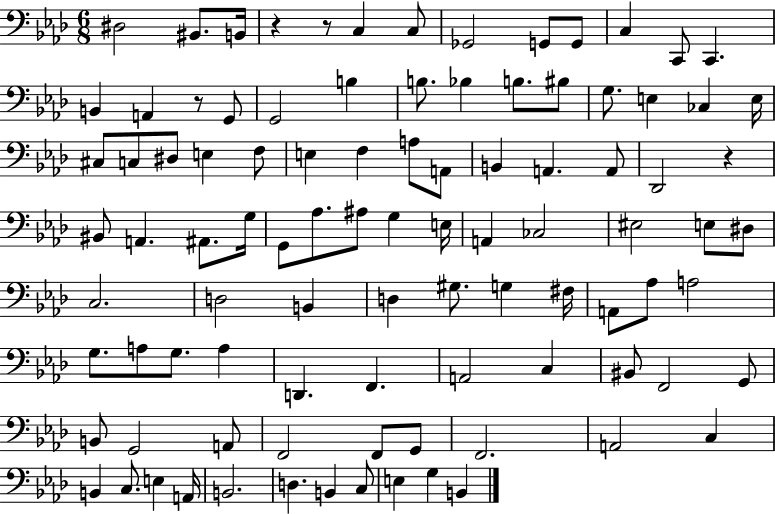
X:1
T:
M:6/8
L:1/8
K:Ab clef=bass
^D,4 ^B,,3/2 =B,,/2 | z2 z C,2 C, | _G,,4 =G,, =G,, | C,2 C,, C,,3 |
=B,,2 =A,,2 z G,, | G,,4 =B,2 | =B,3/2 _B,2 =B,3/2 ^B, | G,3/2 =E,2 _C,2 =E,/2 |
^C, =C, ^D, =E,2 F, | =E,2 F,2 =A, =A,, | =B,,2 =A,,3 =A,, | D,,4 z2 |
^B,, =A,,3 ^A,,3/2 G,/2 | G,, A,3/2 ^A, G,2 =E,/2 | =A,,2 _C,4 | ^E,4 =E, ^D, |
C,6 | =D,4 =B,,2 | =D,2 ^G,3/2 =G,2 ^F,/2 | =A,, _A, =A,4 |
G,3/2 =A, G,3/2 =A,2 | =D,,3 F,,3 | =A,,4 C,2 | ^B,, F,,4 G,, |
=B,, G,,4 =A,, | F,,4 F,, G,, | F,,6 | =A,,4 C,2 |
=B,,2 C,3/2 =E,2 =A,,/2 | =B,,6 | =D,3 =B,,2 C, | =E,2 G,2 =B,,2 |]